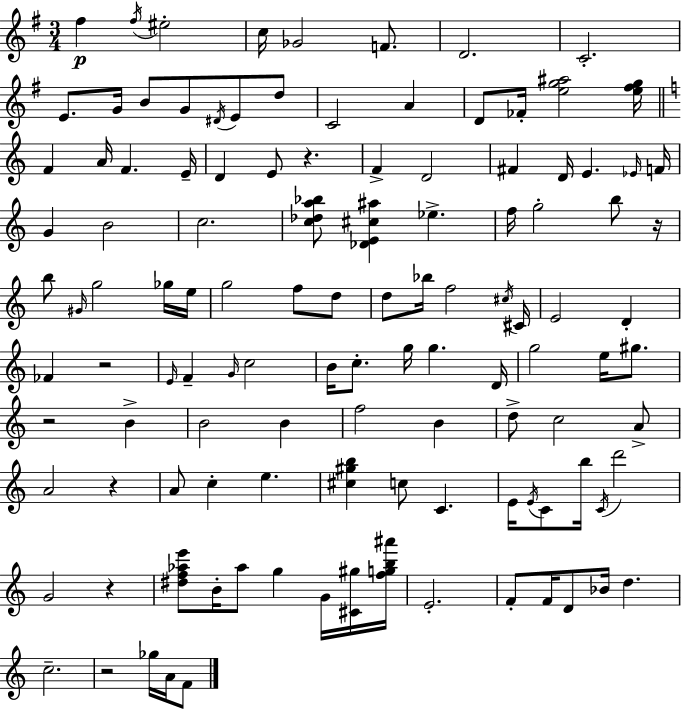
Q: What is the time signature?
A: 3/4